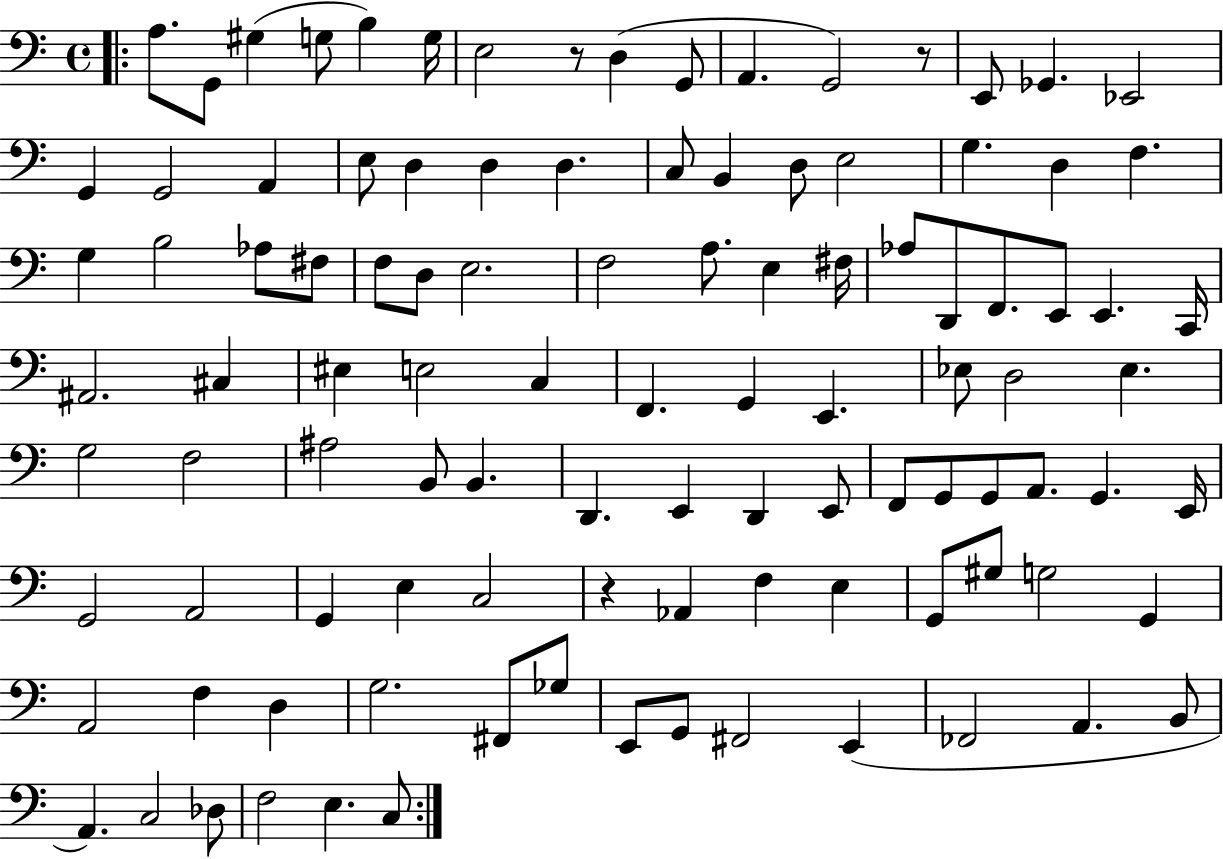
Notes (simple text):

A3/e. G2/e G#3/q G3/e B3/q G3/s E3/h R/e D3/q G2/e A2/q. G2/h R/e E2/e Gb2/q. Eb2/h G2/q G2/h A2/q E3/e D3/q D3/q D3/q. C3/e B2/q D3/e E3/h G3/q. D3/q F3/q. G3/q B3/h Ab3/e F#3/e F3/e D3/e E3/h. F3/h A3/e. E3/q F#3/s Ab3/e D2/e F2/e. E2/e E2/q. C2/s A#2/h. C#3/q E#3/q E3/h C3/q F2/q. G2/q E2/q. Eb3/e D3/h Eb3/q. G3/h F3/h A#3/h B2/e B2/q. D2/q. E2/q D2/q E2/e F2/e G2/e G2/e A2/e. G2/q. E2/s G2/h A2/h G2/q E3/q C3/h R/q Ab2/q F3/q E3/q G2/e G#3/e G3/h G2/q A2/h F3/q D3/q G3/h. F#2/e Gb3/e E2/e G2/e F#2/h E2/q Fb2/h A2/q. B2/e A2/q. C3/h Db3/e F3/h E3/q. C3/e